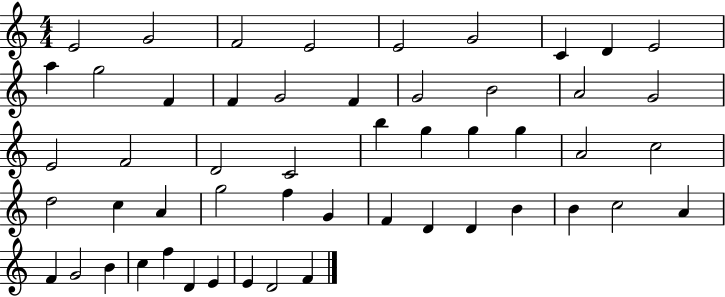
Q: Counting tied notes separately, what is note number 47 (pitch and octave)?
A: F5